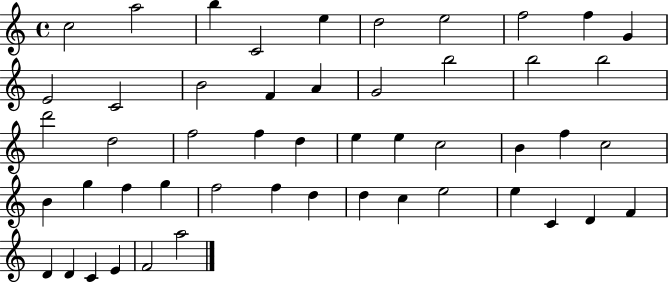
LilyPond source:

{
  \clef treble
  \time 4/4
  \defaultTimeSignature
  \key c \major
  c''2 a''2 | b''4 c'2 e''4 | d''2 e''2 | f''2 f''4 g'4 | \break e'2 c'2 | b'2 f'4 a'4 | g'2 b''2 | b''2 b''2 | \break d'''2 d''2 | f''2 f''4 d''4 | e''4 e''4 c''2 | b'4 f''4 c''2 | \break b'4 g''4 f''4 g''4 | f''2 f''4 d''4 | d''4 c''4 e''2 | e''4 c'4 d'4 f'4 | \break d'4 d'4 c'4 e'4 | f'2 a''2 | \bar "|."
}